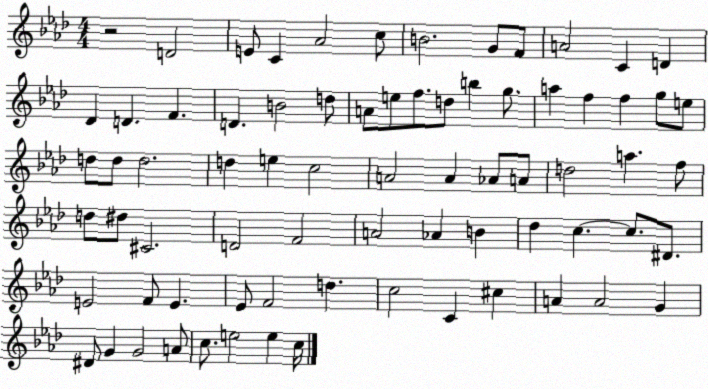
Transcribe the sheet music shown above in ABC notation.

X:1
T:
M:4/4
L:1/8
K:Ab
z4 =D4 | =E C2 A4 c | =B6 G F | =A4 C2 =D2 |
D2 =D3 F3 | =D3 =B4 =d | =A =e f3/2 =d =b2 g3/2 | =a2 f2 f2 g =e |
=d =d =d6 | =d2 =e2 c4 | =A4 =A2 _A =A | =d4 =a3 f |
=d ^d ^C6 | =D4 F4 | =A4 _A2 =B2 | d2 c3- c3/2 ^D3/2 |
=E4 F =E3 | E F4 =d3 | c4 C2 ^c2 | =A2 =A4 G2 |
^D G2 G4 =A | c3/2 =e4 =e2 c/2 |]